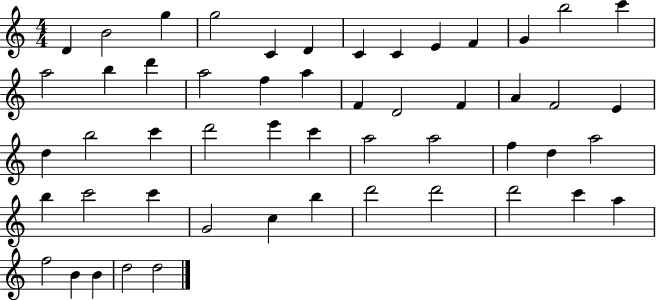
{
  \clef treble
  \numericTimeSignature
  \time 4/4
  \key c \major
  d'4 b'2 g''4 | g''2 c'4 d'4 | c'4 c'4 e'4 f'4 | g'4 b''2 c'''4 | \break a''2 b''4 d'''4 | a''2 f''4 a''4 | f'4 d'2 f'4 | a'4 f'2 e'4 | \break d''4 b''2 c'''4 | d'''2 e'''4 c'''4 | a''2 a''2 | f''4 d''4 a''2 | \break b''4 c'''2 c'''4 | g'2 c''4 b''4 | d'''2 d'''2 | d'''2 c'''4 a''4 | \break f''2 b'4 b'4 | d''2 d''2 | \bar "|."
}